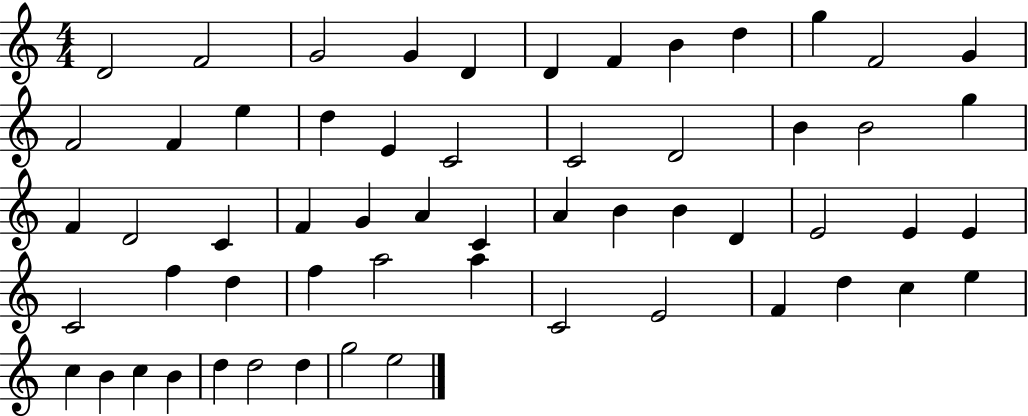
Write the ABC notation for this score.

X:1
T:
M:4/4
L:1/8
K:C
D4 F4 | G4 G2 D2 | D2 F2 B2 d2 | g2 F4 G2 |
F4 F2 e2 | d2 E2 C4 | C4 D4 | B2 B4 g2 |
F2 D4 C2 | F2 G2 A2 C2 | A2 B2 B2 D2 | E4 E2 E2 |
C4 f2 d2 | f2 a4 a2 | C4 E4 | F2 d2 c2 e2 |
c2 B2 c2 B2 | d2 d4 d2 | g4 e4 |]